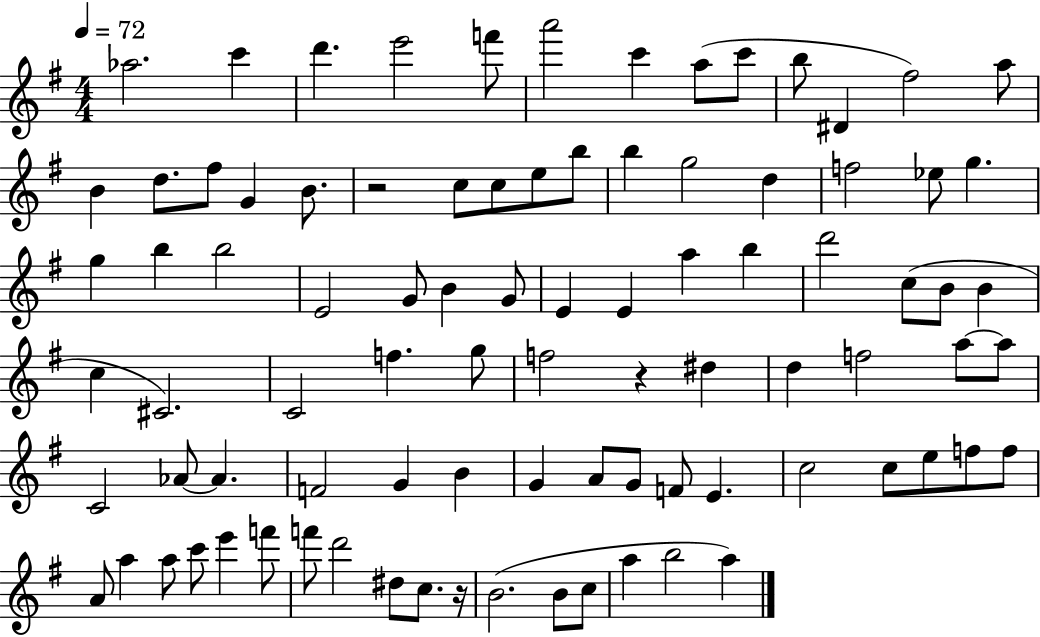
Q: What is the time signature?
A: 4/4